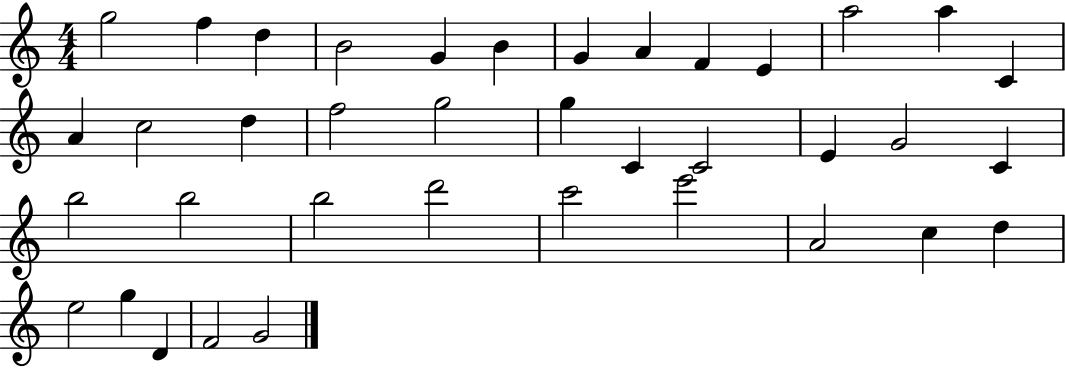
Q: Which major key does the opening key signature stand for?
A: C major